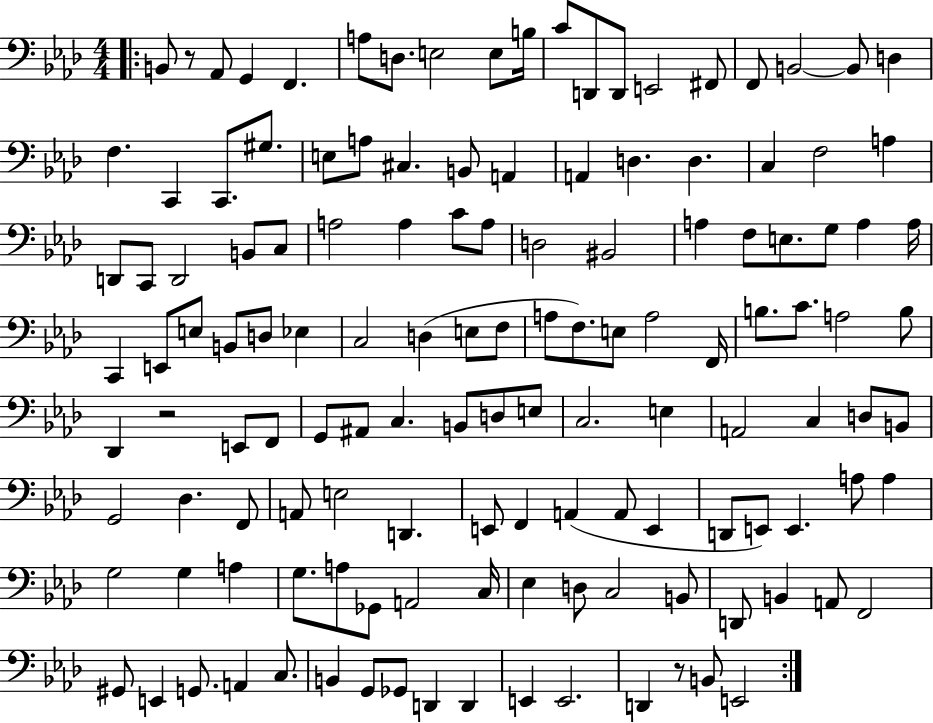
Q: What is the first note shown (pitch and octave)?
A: B2